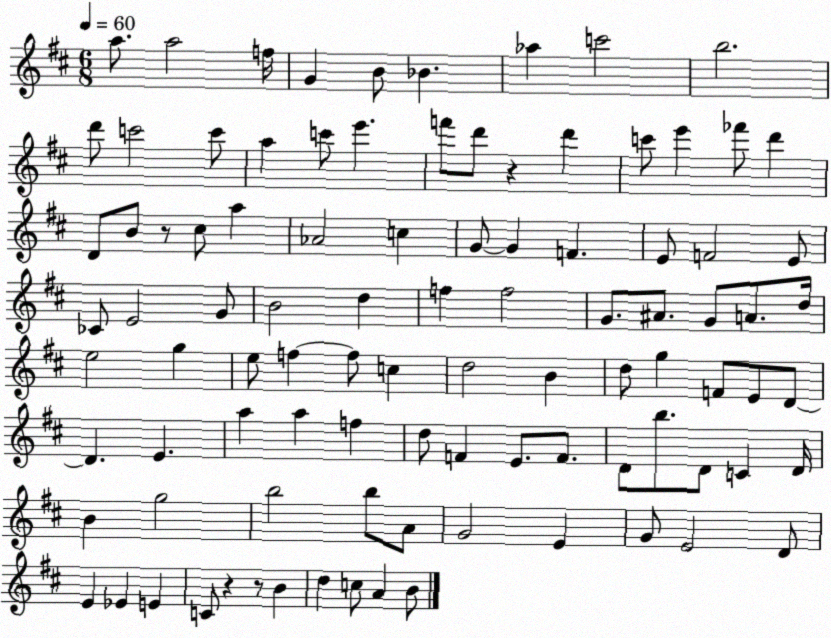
X:1
T:
M:6/8
L:1/8
Q:1/4=60
K:D
a3/2 a4 =f/2 | G2 B _B3 | _a2 =c'4 | b6 |
d' =c'4 =c' | a2 =c' e'3 | =f' d' z2 d'2 | =c' e'2 _f' d'2 |
D B z c a2 | _A4 =c2 | G- G2 =F3 | E =F4 E |
_C E4 G | B4 d2 | =f2 =f4 | G3/2 ^A3/2 G =A3/2 d/2 |
e4 g2 | e =f2- =f =c2 | d4 B2 | d g2 =F E D- |
D3 E3 | a2 a2 =f2 | d =F2 E3/2 =F3/2 | D b3/2 D =C2 D/2 |
B2 g4 | b4 b A | G4 E2 | G E4 D |
E2 _E2 =E2 | =C z2 z B2 | d2 =c A2 B |]